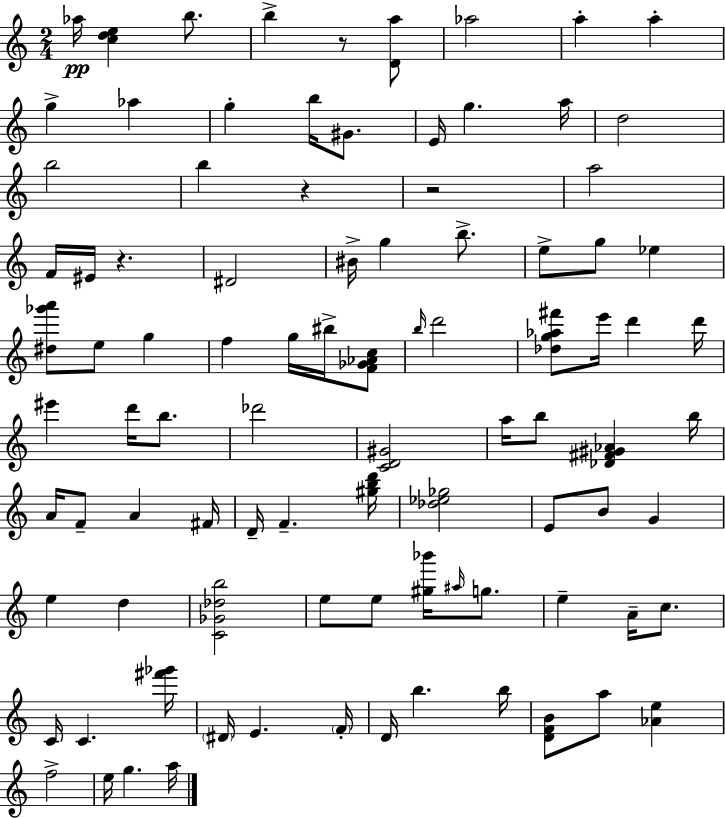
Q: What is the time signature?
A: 2/4